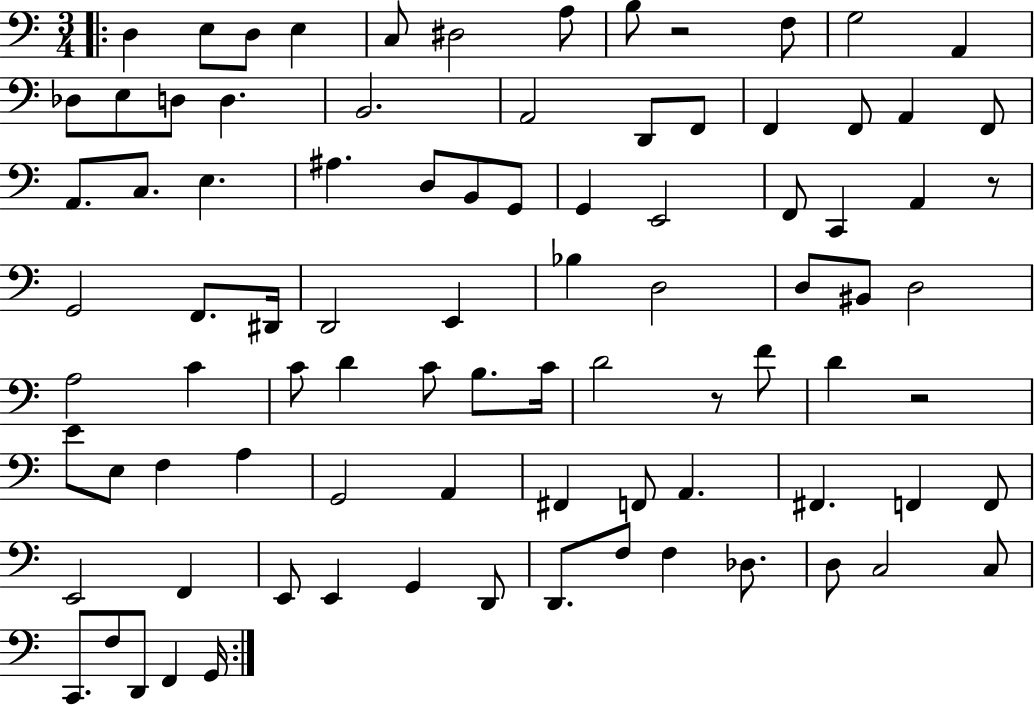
D3/q E3/e D3/e E3/q C3/e D#3/h A3/e B3/e R/h F3/e G3/h A2/q Db3/e E3/e D3/e D3/q. B2/h. A2/h D2/e F2/e F2/q F2/e A2/q F2/e A2/e. C3/e. E3/q. A#3/q. D3/e B2/e G2/e G2/q E2/h F2/e C2/q A2/q R/e G2/h F2/e. D#2/s D2/h E2/q Bb3/q D3/h D3/e B#2/e D3/h A3/h C4/q C4/e D4/q C4/e B3/e. C4/s D4/h R/e F4/e D4/q R/h E4/e E3/e F3/q A3/q G2/h A2/q F#2/q F2/e A2/q. F#2/q. F2/q F2/e E2/h F2/q E2/e E2/q G2/q D2/e D2/e. F3/e F3/q Db3/e. D3/e C3/h C3/e C2/e. F3/e D2/e F2/q G2/s